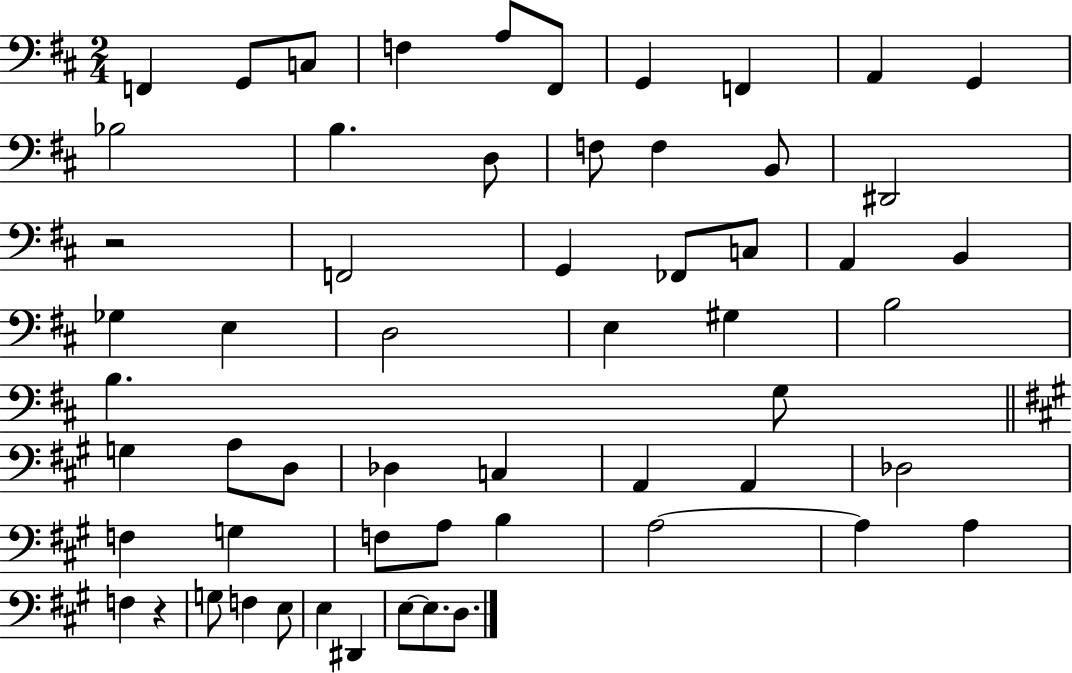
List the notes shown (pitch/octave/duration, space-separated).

F2/q G2/e C3/e F3/q A3/e F#2/e G2/q F2/q A2/q G2/q Bb3/h B3/q. D3/e F3/e F3/q B2/e D#2/h R/h F2/h G2/q Fb2/e C3/e A2/q B2/q Gb3/q E3/q D3/h E3/q G#3/q B3/h B3/q. G3/e G3/q A3/e D3/e Db3/q C3/q A2/q A2/q Db3/h F3/q G3/q F3/e A3/e B3/q A3/h A3/q A3/q F3/q R/q G3/e F3/q E3/e E3/q D#2/q E3/e E3/e. D3/e.